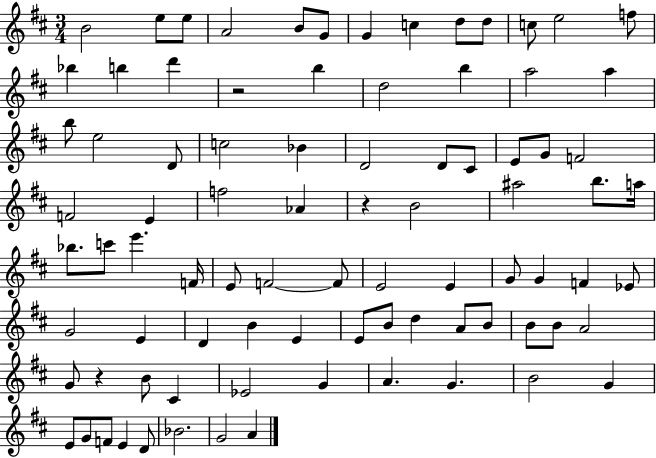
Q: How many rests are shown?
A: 3